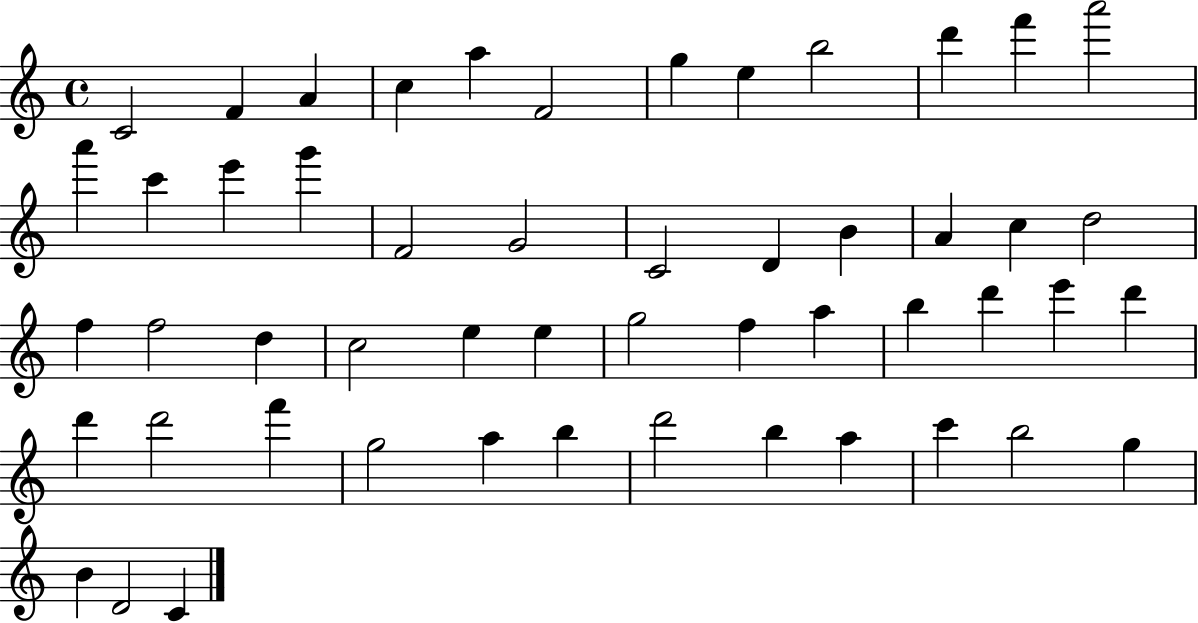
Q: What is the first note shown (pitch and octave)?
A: C4